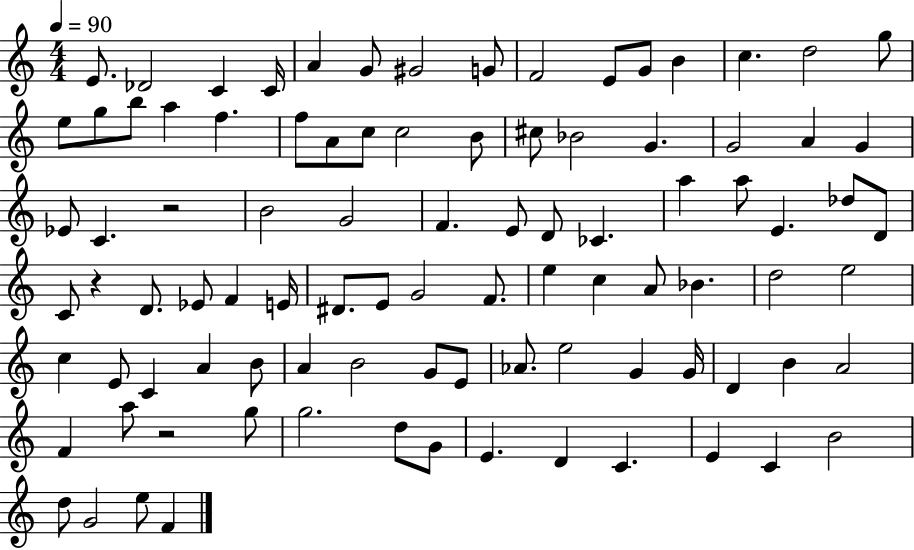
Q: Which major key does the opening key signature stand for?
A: C major